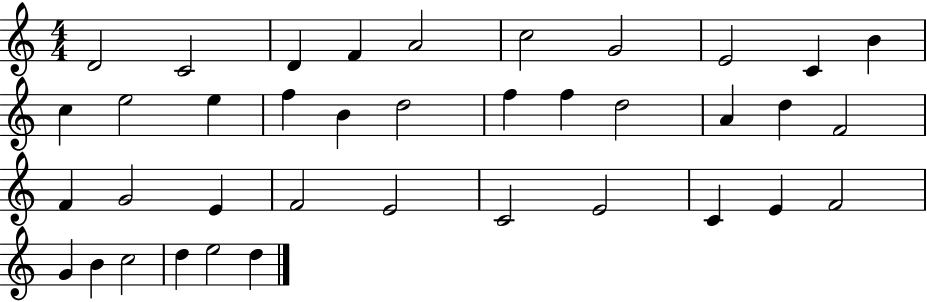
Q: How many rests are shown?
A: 0